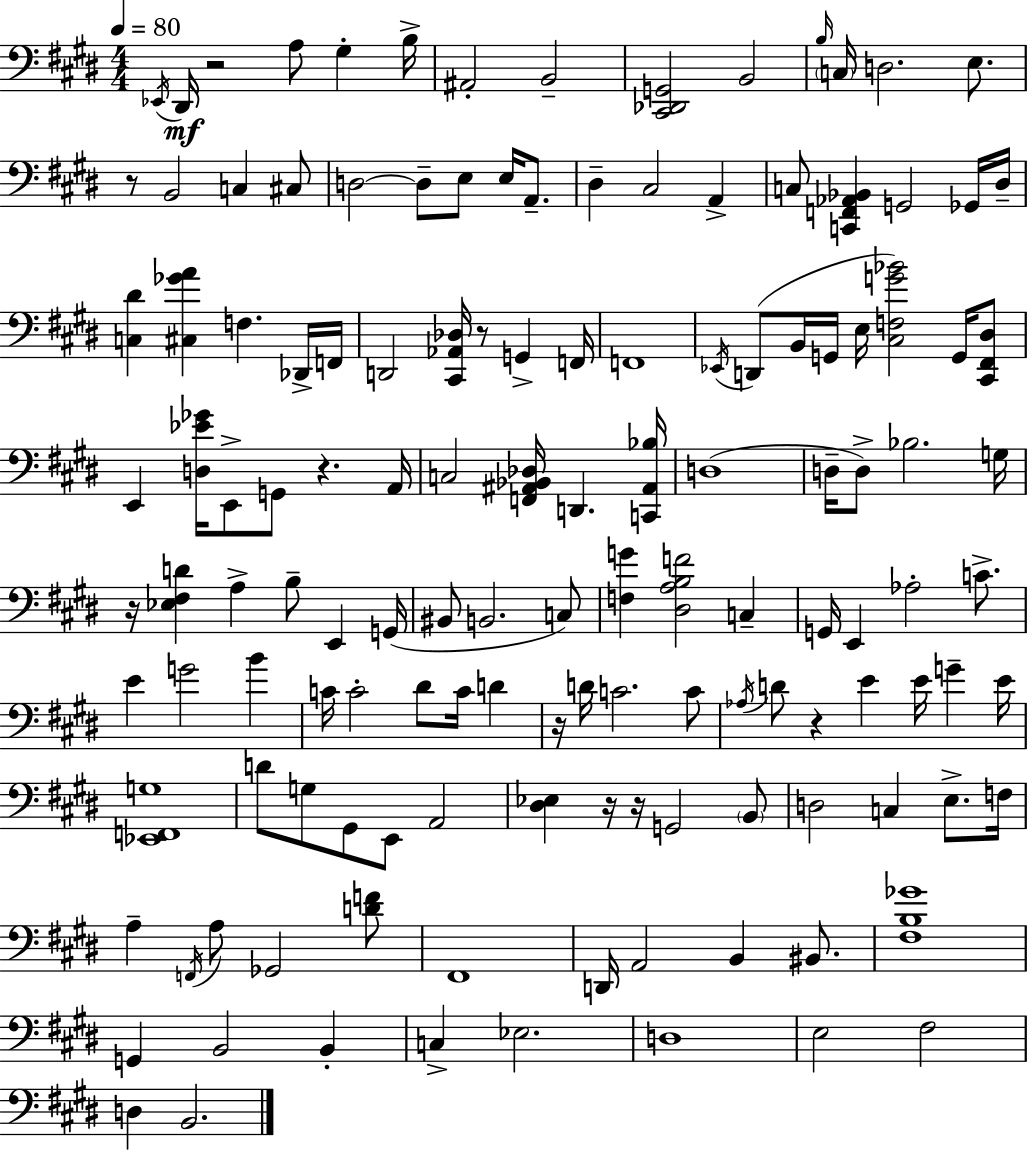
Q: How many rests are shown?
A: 9